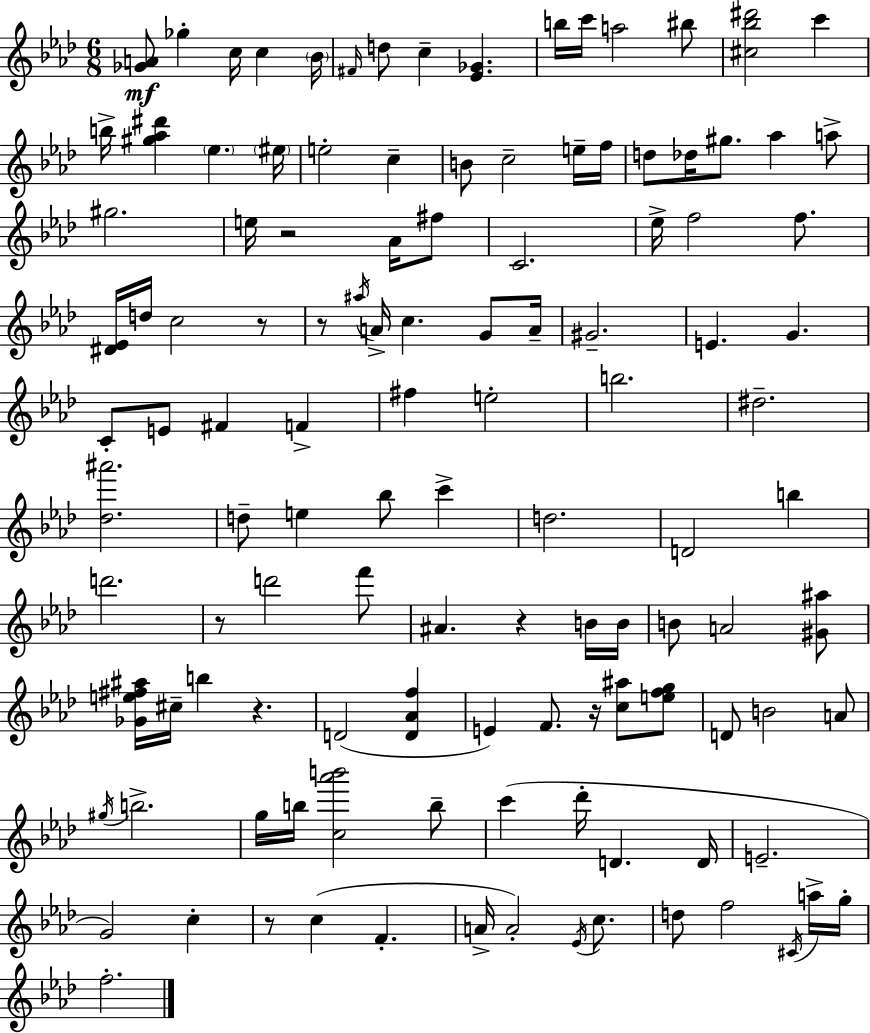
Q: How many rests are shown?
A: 8